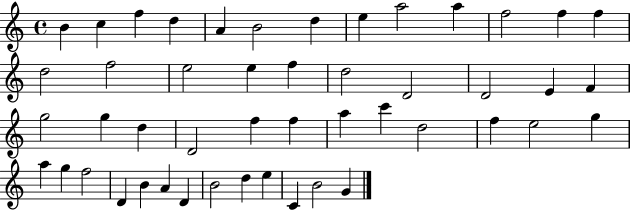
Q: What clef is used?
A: treble